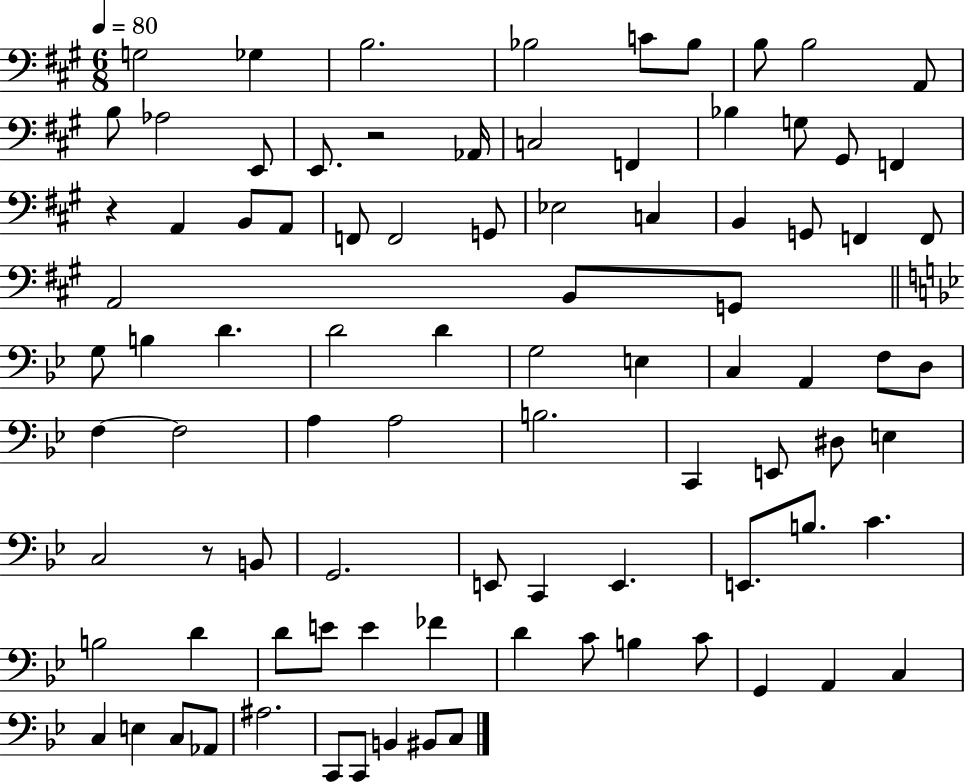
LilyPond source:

{
  \clef bass
  \numericTimeSignature
  \time 6/8
  \key a \major
  \tempo 4 = 80
  g2 ges4 | b2. | bes2 c'8 bes8 | b8 b2 a,8 | \break b8 aes2 e,8 | e,8. r2 aes,16 | c2 f,4 | bes4 g8 gis,8 f,4 | \break r4 a,4 b,8 a,8 | f,8 f,2 g,8 | ees2 c4 | b,4 g,8 f,4 f,8 | \break a,2 b,8 g,8 | \bar "||" \break \key g \minor g8 b4 d'4. | d'2 d'4 | g2 e4 | c4 a,4 f8 d8 | \break f4~ f2 | a4 a2 | b2. | c,4 e,8 dis8 e4 | \break c2 r8 b,8 | g,2. | e,8 c,4 e,4. | e,8. b8. c'4. | \break b2 d'4 | d'8 e'8 e'4 fes'4 | d'4 c'8 b4 c'8 | g,4 a,4 c4 | \break c4 e4 c8 aes,8 | ais2. | c,8 c,8 b,4 bis,8 c8 | \bar "|."
}